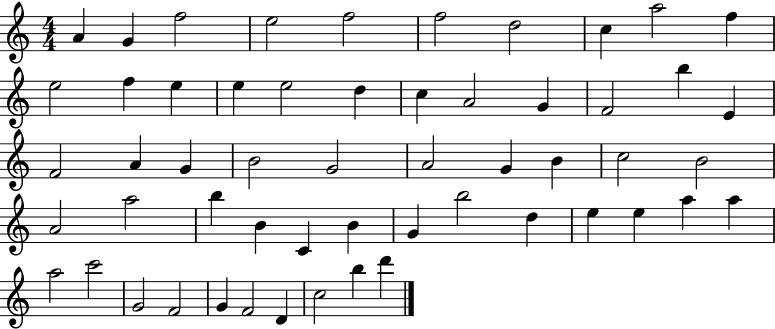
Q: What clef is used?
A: treble